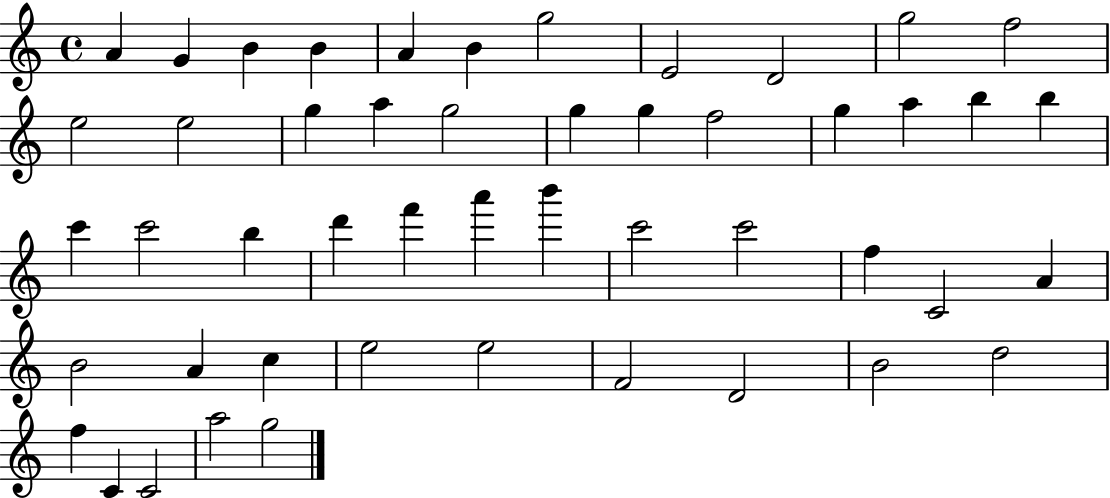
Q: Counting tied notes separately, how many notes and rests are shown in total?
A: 49